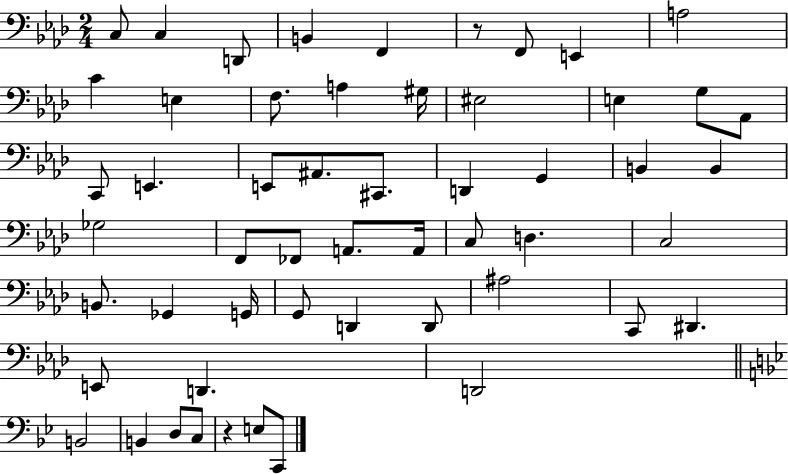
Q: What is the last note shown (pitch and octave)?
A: C2